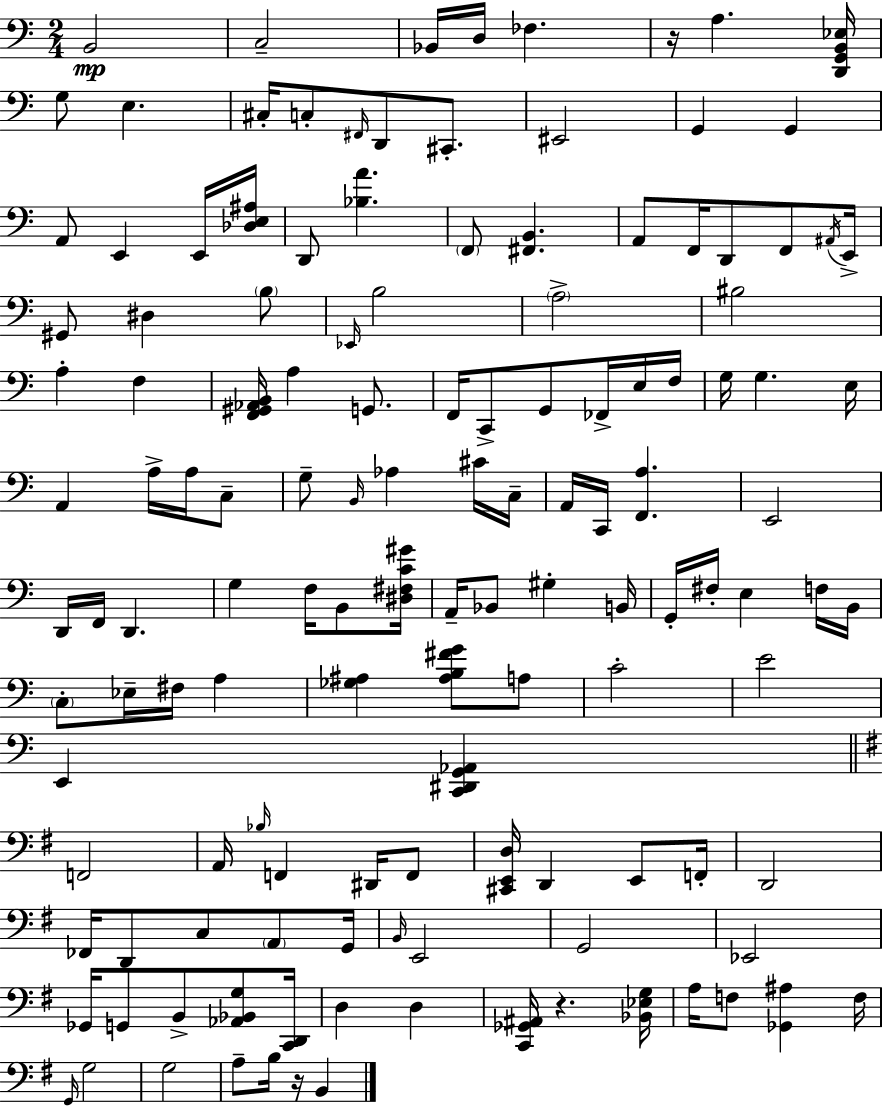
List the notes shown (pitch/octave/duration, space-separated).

B2/h C3/h Bb2/s D3/s Fb3/q. R/s A3/q. [D2,G2,B2,Eb3]/s G3/e E3/q. C#3/s C3/e {F#2/s} D2/e C#2/e. E#2/h G2/q G2/q A2/e E2/q E2/s [Db3,E3,A#3]/s D2/e [Bb3,A4]/q. F2/e [F#2,B2]/q. A2/e F2/s D2/e F2/e {A#2/s} E2/s G#2/e D#3/q B3/e {Eb2/s} B3/h A3/h B#3/h A3/q F3/q [F2,G#2,Ab2,B2]/s A3/q G2/e. F2/s C2/e G2/e Fb2/s E3/s F3/s G3/s G3/q. E3/s A2/q A3/s A3/s C3/e G3/e {B2/s} Ab3/q C#4/s C3/s A2/s C2/s [F2,A3]/q. E2/h D2/s F2/s D2/q. G3/q F3/s B2/e [D#3,F#3,C4,G#4]/s A2/s Bb2/e G#3/q B2/s G2/s F#3/s E3/q F3/s B2/s C3/e Eb3/s F#3/s A3/q [Gb3,A#3]/q [A#3,B3,F#4,G4]/e A3/e C4/h E4/h E2/q [C2,D#2,G2,Ab2]/q F2/h A2/s {Bb3/s} F2/q D#2/s F2/e [C#2,E2,D3]/s D2/q E2/e F2/s D2/h Fb2/s D2/e C3/e A2/e G2/s {B2/s} E2/h G2/h Eb2/h Gb2/s G2/e B2/e [Ab2,Bb2,G3]/e [C2,D2]/s D3/q D3/q [C2,Gb2,A#2]/s R/q. [Bb2,Eb3,G3]/s A3/s F3/e [Gb2,A#3]/q F3/s {G2/s} G3/h G3/h A3/e B3/s R/s B2/q